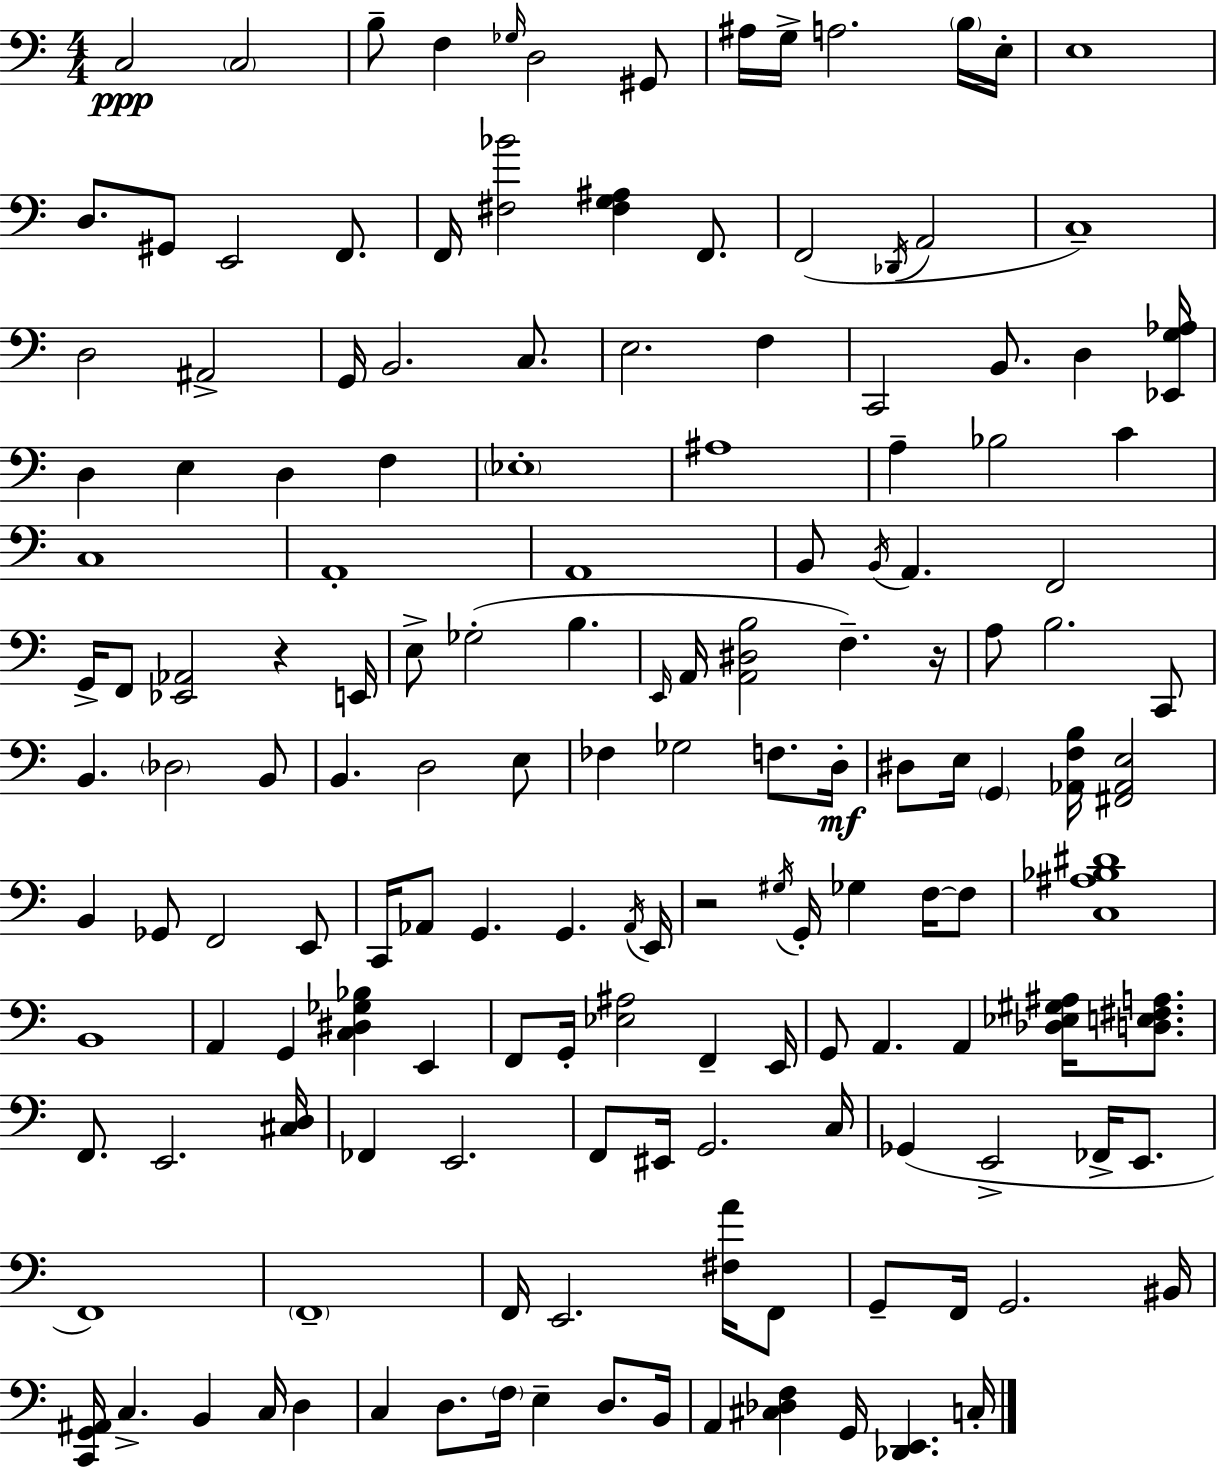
X:1
T:
M:4/4
L:1/8
K:Am clef=bass
!ppp!C,4 C,4 | !tenuto!B, F,2 {_G,/2} D,4 ^G,, | ^A,/2 !accent!G,/2 =A,6 B,/2 .E,/2 | E,8 |
D,3/2 ^G,, E,,4 F,,3/2 | F,,/2 [^F,_B]4 [^F,G,^A,]2 =F,,3/2 | (F,,4 {/_D,,/2} A,,4 | !tenuto!C,8) |
D,4 !accent!^A,,4 | G,,/2 B,,6 C,3/2 | E,6 F,2 | C,,4 B,,3/2 D,2 [_E,,G,_A,]/2 |
D,2 E,2 D,2 F,2 | ._E,8 | ^A,8 | !tenuto!A,2 _B,4 C2 |
C,8 | .A,,8 | A,,8 | B,, {/B,,/2} A,,3 F,,4 |
!accent!G,,/2 F,, [_E,,_A,,]4 z2 =E,,/2 | !accent!E, (._G,4 B,3 | {E,,/2} A,,/2 [A,,^D,B,]4 !tenuto!F,3) z/2 | A, B,6 C,, |
B,,3 _D,4 B,, | B,,3 D,4 E, | _F,2 _G,4 =F,3/2 !mf!.D,/2 | ^D, E,/2 G,,2 [_A,,F,B,]/2 [^F,,_A,,E,]4 |
B,,2 _G,, F,,4 E,, | C,,/2 _A,, G,,3 G,,3 {/_A,,/2} E,,/2 | z4 {/^G,/2} .=G,,/2 _G,2 F,/2- F, | [C,^A,_B,^D]8 |
B,,8 | A,,2 G,,2 [C,^D,_G,_B,]2 E,,2 | F,, .G,,/2 [_E,^A,]4 !tenuto!F,,2 =E,,/2 | G,, A,,3 A,,2 [_D,_E,^G,^A,]/2 [=D,=E,^F,=A,]3/2 |
F,,3/2 E,,6 [^C,D,]/2 | _F,,2 E,,6 | F,, ^E,,/2 G,,6 C,/2 | (_G,,2 !accent!E,,4 !accent!_F,,/2 E,,3/2 |
F,,8) | !tenuto!F,,8 | F,,/2 E,,6 [^F,A]/2 =F,, | !tenuto!G,, F,,/2 G,,6 ^B,,/2 |
[C,,G,,^A,,]/2 !accent!C,3 B,,2 C,/2 D,2 | C,2 D,3/2 F,/2 !tenuto!E,2 D,3/2 B,,/2 | A,,2 [^C,_D,F,]2 G,,/2 [_D,,E,,]3 .=C,/2 |]